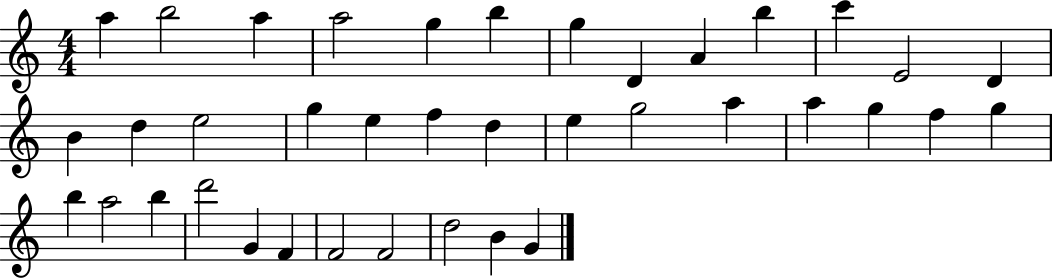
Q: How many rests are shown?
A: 0